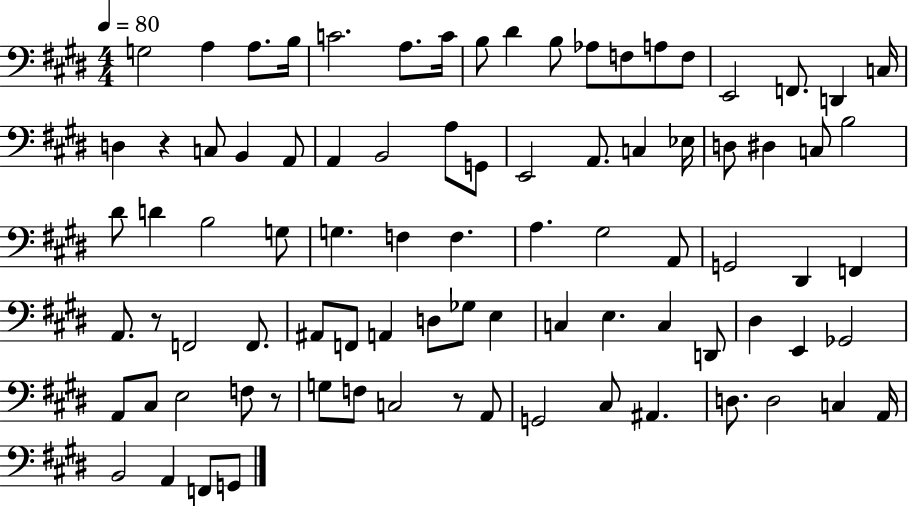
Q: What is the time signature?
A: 4/4